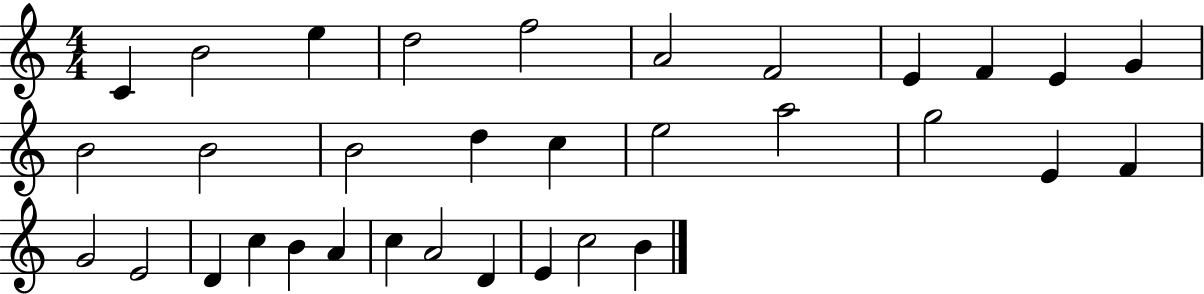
C4/q B4/h E5/q D5/h F5/h A4/h F4/h E4/q F4/q E4/q G4/q B4/h B4/h B4/h D5/q C5/q E5/h A5/h G5/h E4/q F4/q G4/h E4/h D4/q C5/q B4/q A4/q C5/q A4/h D4/q E4/q C5/h B4/q